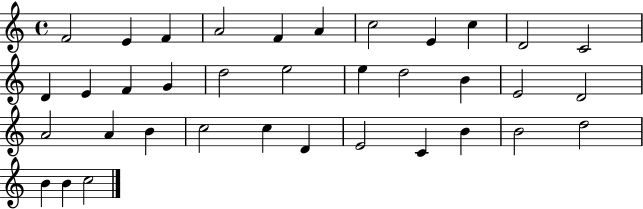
{
  \clef treble
  \time 4/4
  \defaultTimeSignature
  \key c \major
  f'2 e'4 f'4 | a'2 f'4 a'4 | c''2 e'4 c''4 | d'2 c'2 | \break d'4 e'4 f'4 g'4 | d''2 e''2 | e''4 d''2 b'4 | e'2 d'2 | \break a'2 a'4 b'4 | c''2 c''4 d'4 | e'2 c'4 b'4 | b'2 d''2 | \break b'4 b'4 c''2 | \bar "|."
}